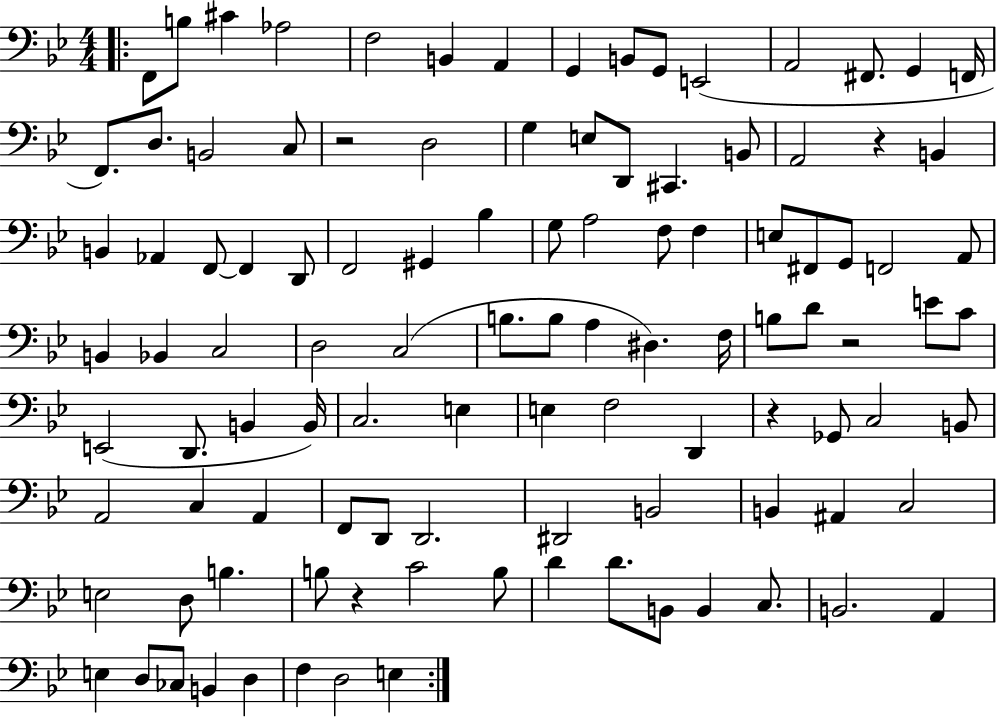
F2/e B3/e C#4/q Ab3/h F3/h B2/q A2/q G2/q B2/e G2/e E2/h A2/h F#2/e. G2/q F2/s F2/e. D3/e. B2/h C3/e R/h D3/h G3/q E3/e D2/e C#2/q. B2/e A2/h R/q B2/q B2/q Ab2/q F2/e F2/q D2/e F2/h G#2/q Bb3/q G3/e A3/h F3/e F3/q E3/e F#2/e G2/e F2/h A2/e B2/q Bb2/q C3/h D3/h C3/h B3/e. B3/e A3/q D#3/q. F3/s B3/e D4/e R/h E4/e C4/e E2/h D2/e. B2/q B2/s C3/h. E3/q E3/q F3/h D2/q R/q Gb2/e C3/h B2/e A2/h C3/q A2/q F2/e D2/e D2/h. D#2/h B2/h B2/q A#2/q C3/h E3/h D3/e B3/q. B3/e R/q C4/h B3/e D4/q D4/e. B2/e B2/q C3/e. B2/h. A2/q E3/q D3/e Cb3/e B2/q D3/q F3/q D3/h E3/q